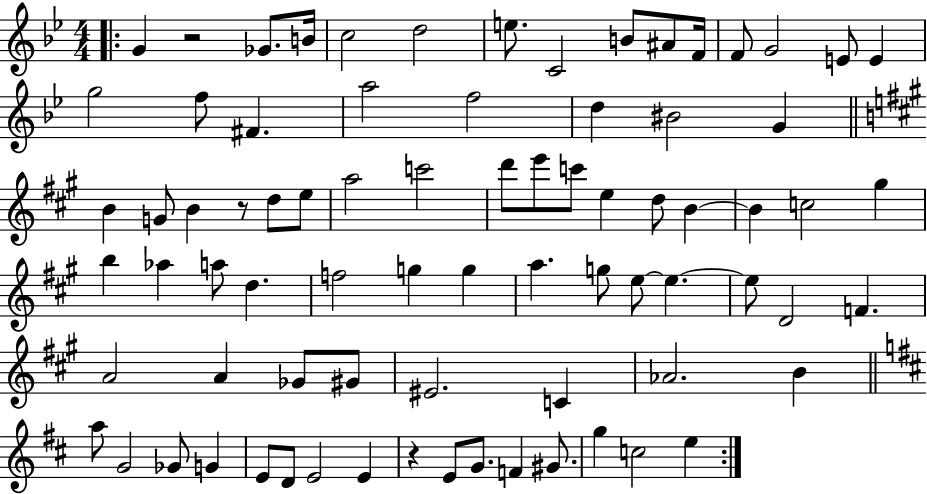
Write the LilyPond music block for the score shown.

{
  \clef treble
  \numericTimeSignature
  \time 4/4
  \key bes \major
  \repeat volta 2 { \bar ".|:" g'4 r2 ges'8. b'16 | c''2 d''2 | e''8. c'2 b'8 ais'8 f'16 | f'8 g'2 e'8 e'4 | \break g''2 f''8 fis'4. | a''2 f''2 | d''4 bis'2 g'4 | \bar "||" \break \key a \major b'4 g'8 b'4 r8 d''8 e''8 | a''2 c'''2 | d'''8 e'''8 c'''8 e''4 d''8 b'4~ | b'4 c''2 gis''4 | \break b''4 aes''4 a''8 d''4. | f''2 g''4 g''4 | a''4. g''8 e''8~ e''4.~ | e''8 d'2 f'4. | \break a'2 a'4 ges'8 gis'8 | eis'2. c'4 | aes'2. b'4 | \bar "||" \break \key d \major a''8 g'2 ges'8 g'4 | e'8 d'8 e'2 e'4 | r4 e'8 g'8. f'4 gis'8. | g''4 c''2 e''4 | \break }
}